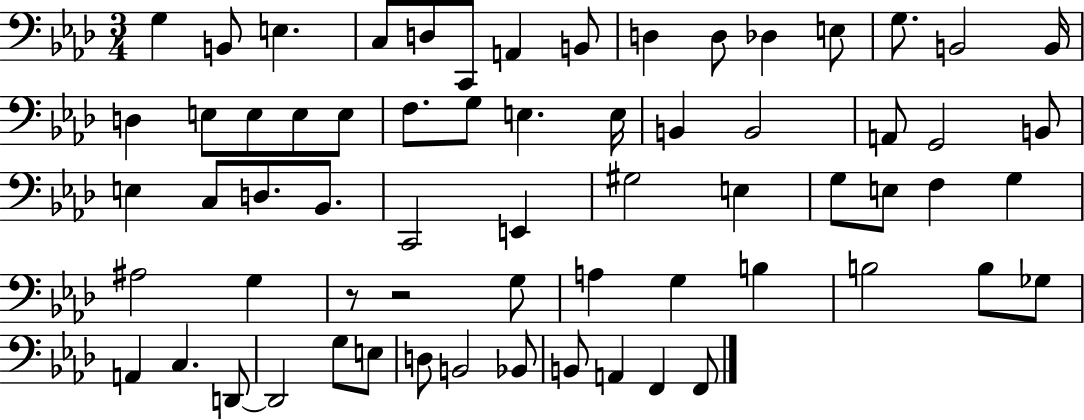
G3/q B2/e E3/q. C3/e D3/e C2/e A2/q B2/e D3/q D3/e Db3/q E3/e G3/e. B2/h B2/s D3/q E3/e E3/e E3/e E3/e F3/e. G3/e E3/q. E3/s B2/q B2/h A2/e G2/h B2/e E3/q C3/e D3/e. Bb2/e. C2/h E2/q G#3/h E3/q G3/e E3/e F3/q G3/q A#3/h G3/q R/e R/h G3/e A3/q G3/q B3/q B3/h B3/e Gb3/e A2/q C3/q. D2/e D2/h G3/e E3/e D3/e B2/h Bb2/e B2/e A2/q F2/q F2/e